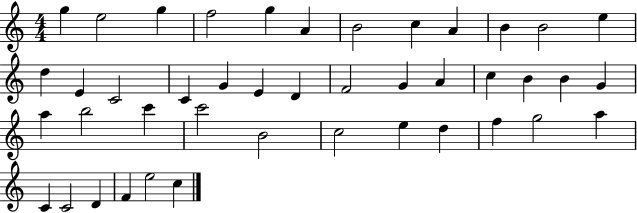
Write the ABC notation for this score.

X:1
T:
M:4/4
L:1/8
K:C
g2 e4 g2 | f4 g2 A2 | B4 c2 A2 | B2 B4 e2 |
d2 E2 C4 | C2 G2 E2 D2 | F4 G2 A2 | c2 B2 B2 G2 |
a2 b4 c'2 | c'4 B4 | c4 e2 d2 | f2 g4 a2 |
C2 C4 D2 | F2 e4 c2 |]